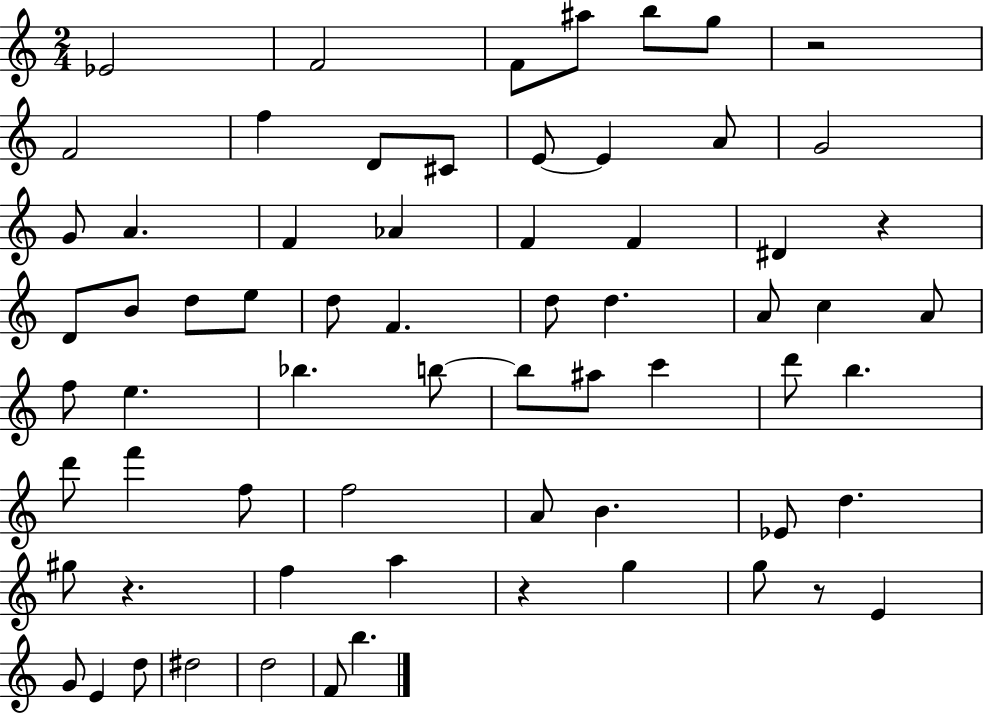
{
  \clef treble
  \numericTimeSignature
  \time 2/4
  \key c \major
  ees'2 | f'2 | f'8 ais''8 b''8 g''8 | r2 | \break f'2 | f''4 d'8 cis'8 | e'8~ e'4 a'8 | g'2 | \break g'8 a'4. | f'4 aes'4 | f'4 f'4 | dis'4 r4 | \break d'8 b'8 d''8 e''8 | d''8 f'4. | d''8 d''4. | a'8 c''4 a'8 | \break f''8 e''4. | bes''4. b''8~ | b''8 ais''8 c'''4 | d'''8 b''4. | \break d'''8 f'''4 f''8 | f''2 | a'8 b'4. | ees'8 d''4. | \break gis''8 r4. | f''4 a''4 | r4 g''4 | g''8 r8 e'4 | \break g'8 e'4 d''8 | dis''2 | d''2 | f'8 b''4. | \break \bar "|."
}